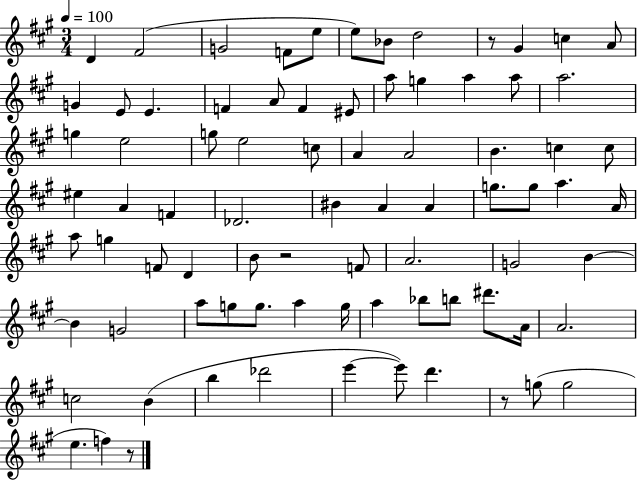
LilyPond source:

{
  \clef treble
  \numericTimeSignature
  \time 3/4
  \key a \major
  \tempo 4 = 100
  d'4 fis'2( | g'2 f'8 e''8 | e''8) bes'8 d''2 | r8 gis'4 c''4 a'8 | \break g'4 e'8 e'4. | f'4 a'8 f'4 eis'8 | a''8 g''4 a''4 a''8 | a''2. | \break g''4 e''2 | g''8 e''2 c''8 | a'4 a'2 | b'4. c''4 c''8 | \break eis''4 a'4 f'4 | des'2. | bis'4 a'4 a'4 | g''8. g''8 a''4. a'16 | \break a''8 g''4 f'8 d'4 | b'8 r2 f'8 | a'2. | g'2 b'4~ | \break b'4 g'2 | a''8 g''8 g''8. a''4 g''16 | a''4 bes''8 b''8 dis'''8. a'16 | a'2. | \break c''2 b'4( | b''4 des'''2 | e'''4~ e'''8) d'''4. | r8 g''8( g''2 | \break e''4. f''4) r8 | \bar "|."
}